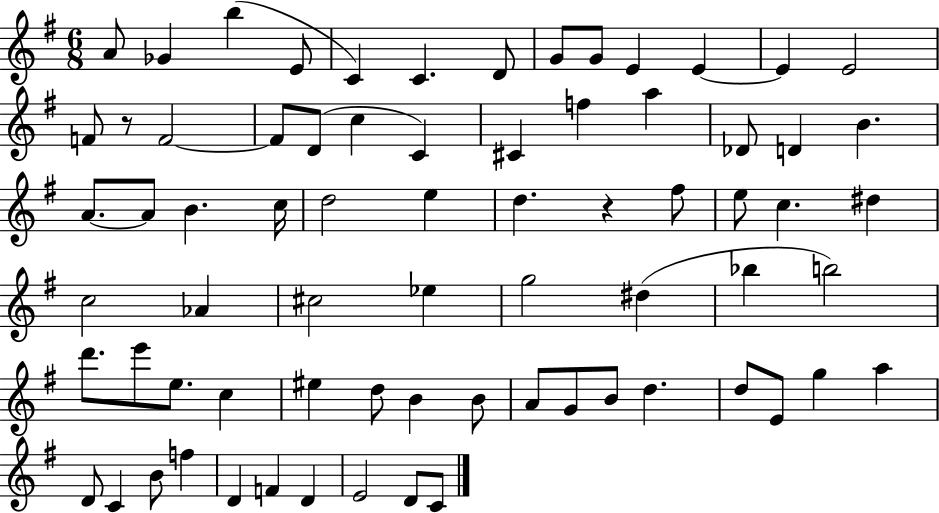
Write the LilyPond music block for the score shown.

{
  \clef treble
  \numericTimeSignature
  \time 6/8
  \key g \major
  a'8 ges'4 b''4( e'8 | c'4) c'4. d'8 | g'8 g'8 e'4 e'4~ | e'4 e'2 | \break f'8 r8 f'2~ | f'8 d'8( c''4 c'4) | cis'4 f''4 a''4 | des'8 d'4 b'4. | \break a'8.~ a'8 b'4. c''16 | d''2 e''4 | d''4. r4 fis''8 | e''8 c''4. dis''4 | \break c''2 aes'4 | cis''2 ees''4 | g''2 dis''4( | bes''4 b''2) | \break d'''8. e'''8 e''8. c''4 | eis''4 d''8 b'4 b'8 | a'8 g'8 b'8 d''4. | d''8 e'8 g''4 a''4 | \break d'8 c'4 b'8 f''4 | d'4 f'4 d'4 | e'2 d'8 c'8 | \bar "|."
}